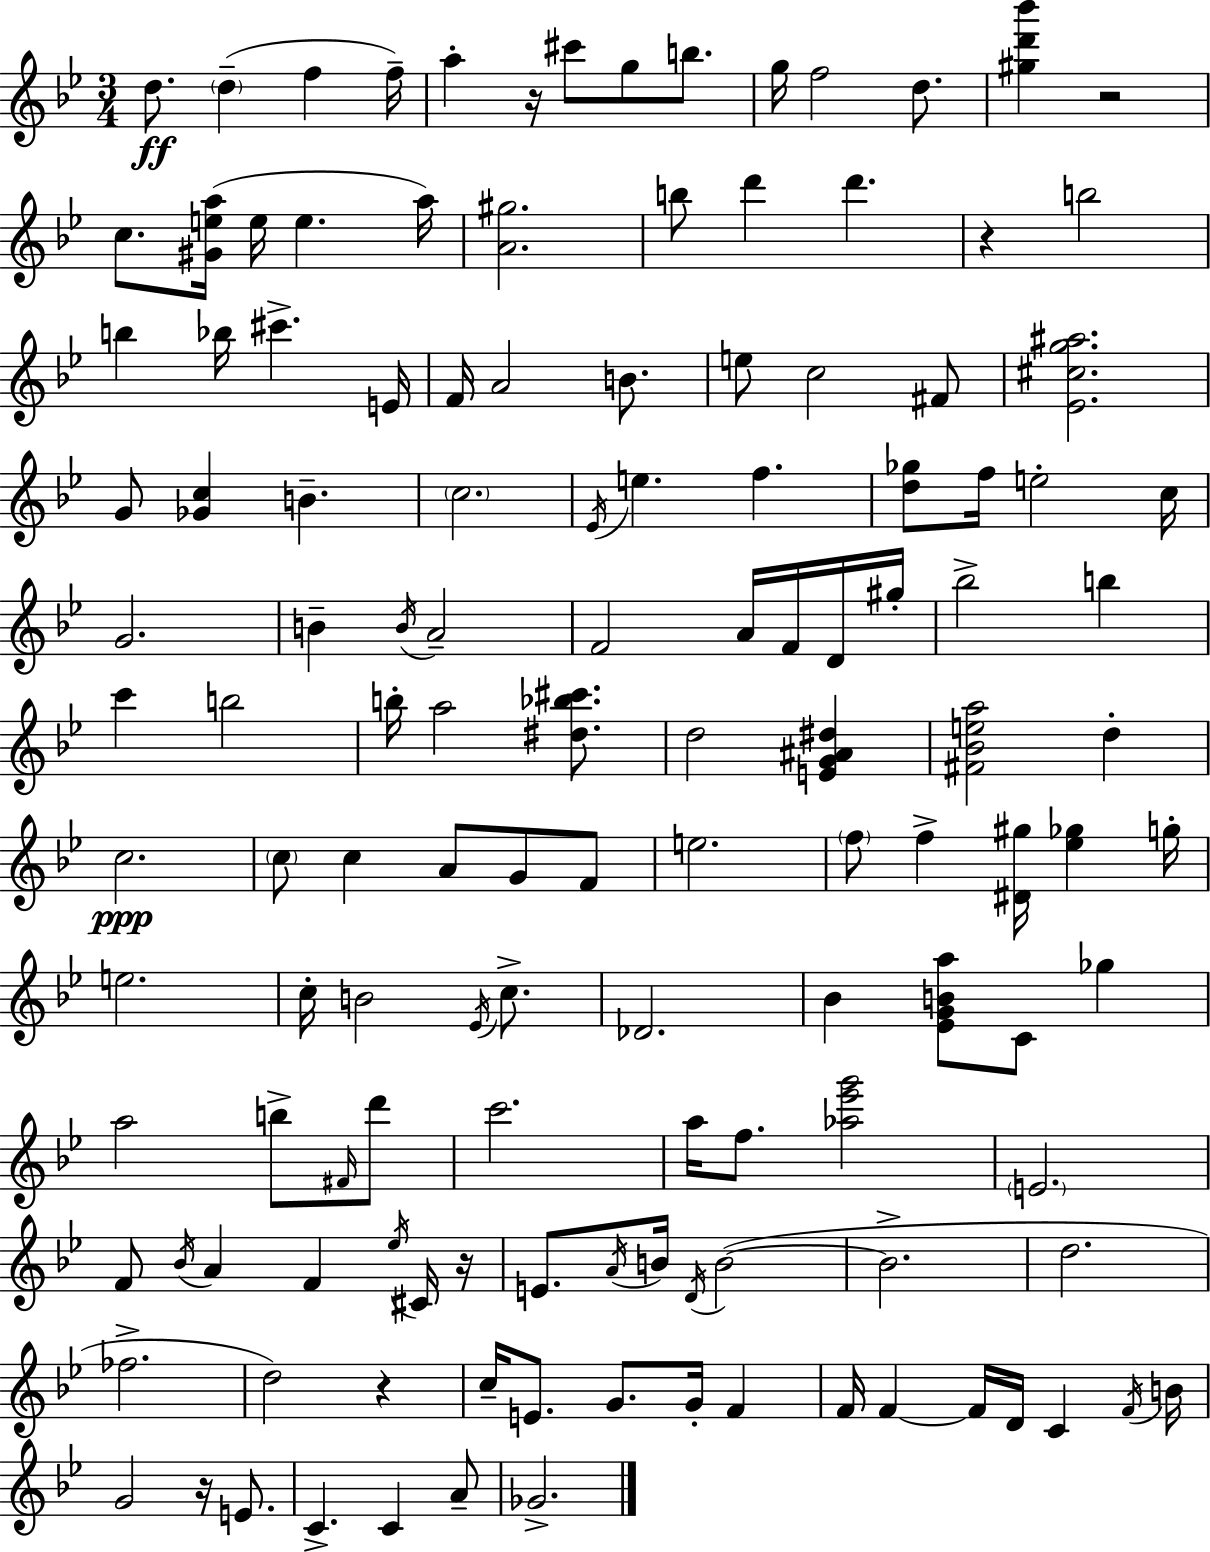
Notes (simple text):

D5/e. D5/q F5/q F5/s A5/q R/s C#6/e G5/e B5/e. G5/s F5/h D5/e. [G#5,D6,Bb6]/q R/h C5/e. [G#4,E5,A5]/s E5/s E5/q. A5/s [A4,G#5]/h. B5/e D6/q D6/q. R/q B5/h B5/q Bb5/s C#6/q. E4/s F4/s A4/h B4/e. E5/e C5/h F#4/e [Eb4,C#5,G5,A#5]/h. G4/e [Gb4,C5]/q B4/q. C5/h. {Eb4/s} E5/q. F5/q. [D5,Gb5]/e F5/s E5/h C5/s G4/h. B4/q {B4/s} A4/h F4/h A4/s F4/s D4/s G#5/s Bb5/h B5/q C6/q B5/h B5/s A5/h [D#5,Bb5,C#6]/e. D5/h [E4,G4,A#4,D#5]/q [F#4,Bb4,E5,A5]/h D5/q C5/h. C5/e C5/q A4/e G4/e F4/e E5/h. F5/e F5/q [D#4,G#5]/s [Eb5,Gb5]/q G5/s E5/h. C5/s B4/h {Eb4/s} C5/e. Db4/h. Bb4/q [Eb4,G4,B4,A5]/e C4/e Gb5/q A5/h B5/e {F#4/s} D6/e C6/h. A5/s F5/e. [Ab5,Eb6,G6]/h E4/h. F4/e {Bb4/s} A4/q F4/q {Eb5/s} C#4/s R/s E4/e. {A4/s} B4/s {D4/s} B4/h B4/h. D5/h. Fb5/h. D5/h R/q C5/s E4/e. G4/e. G4/s F4/q F4/s F4/q F4/s D4/s C4/q {F4/s} B4/s G4/h R/s E4/e. C4/q. C4/q A4/e Gb4/h.